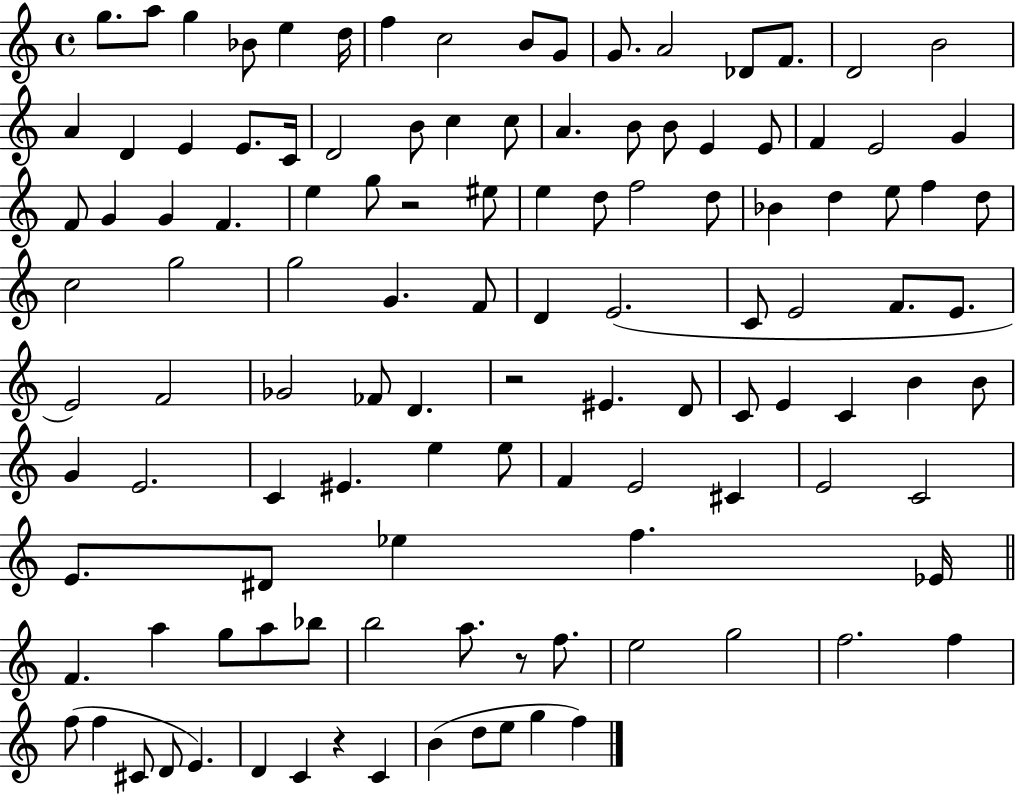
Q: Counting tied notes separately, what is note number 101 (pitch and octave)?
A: F5